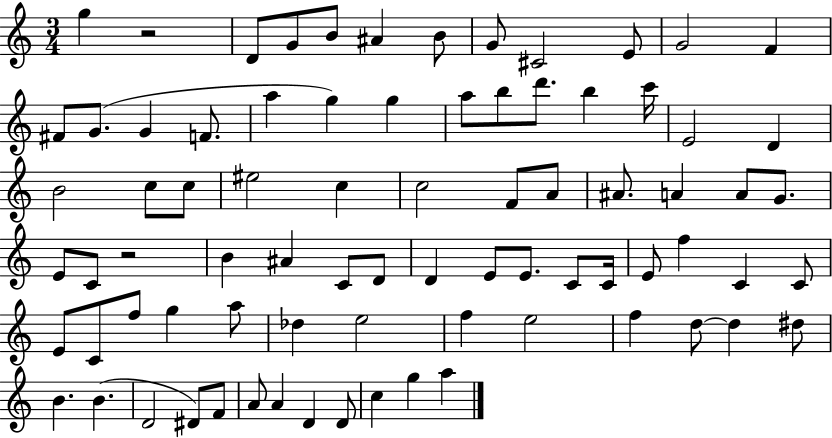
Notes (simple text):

G5/q R/h D4/e G4/e B4/e A#4/q B4/e G4/e C#4/h E4/e G4/h F4/q F#4/e G4/e. G4/q F4/e. A5/q G5/q G5/q A5/e B5/e D6/e. B5/q C6/s E4/h D4/q B4/h C5/e C5/e E#5/h C5/q C5/h F4/e A4/e A#4/e. A4/q A4/e G4/e. E4/e C4/e R/h B4/q A#4/q C4/e D4/e D4/q E4/e E4/e. C4/e C4/s E4/e F5/q C4/q C4/e E4/e C4/e F5/e G5/q A5/e Db5/q E5/h F5/q E5/h F5/q D5/e D5/q D#5/e B4/q. B4/q. D4/h D#4/e F4/e A4/e A4/q D4/q D4/e C5/q G5/q A5/q